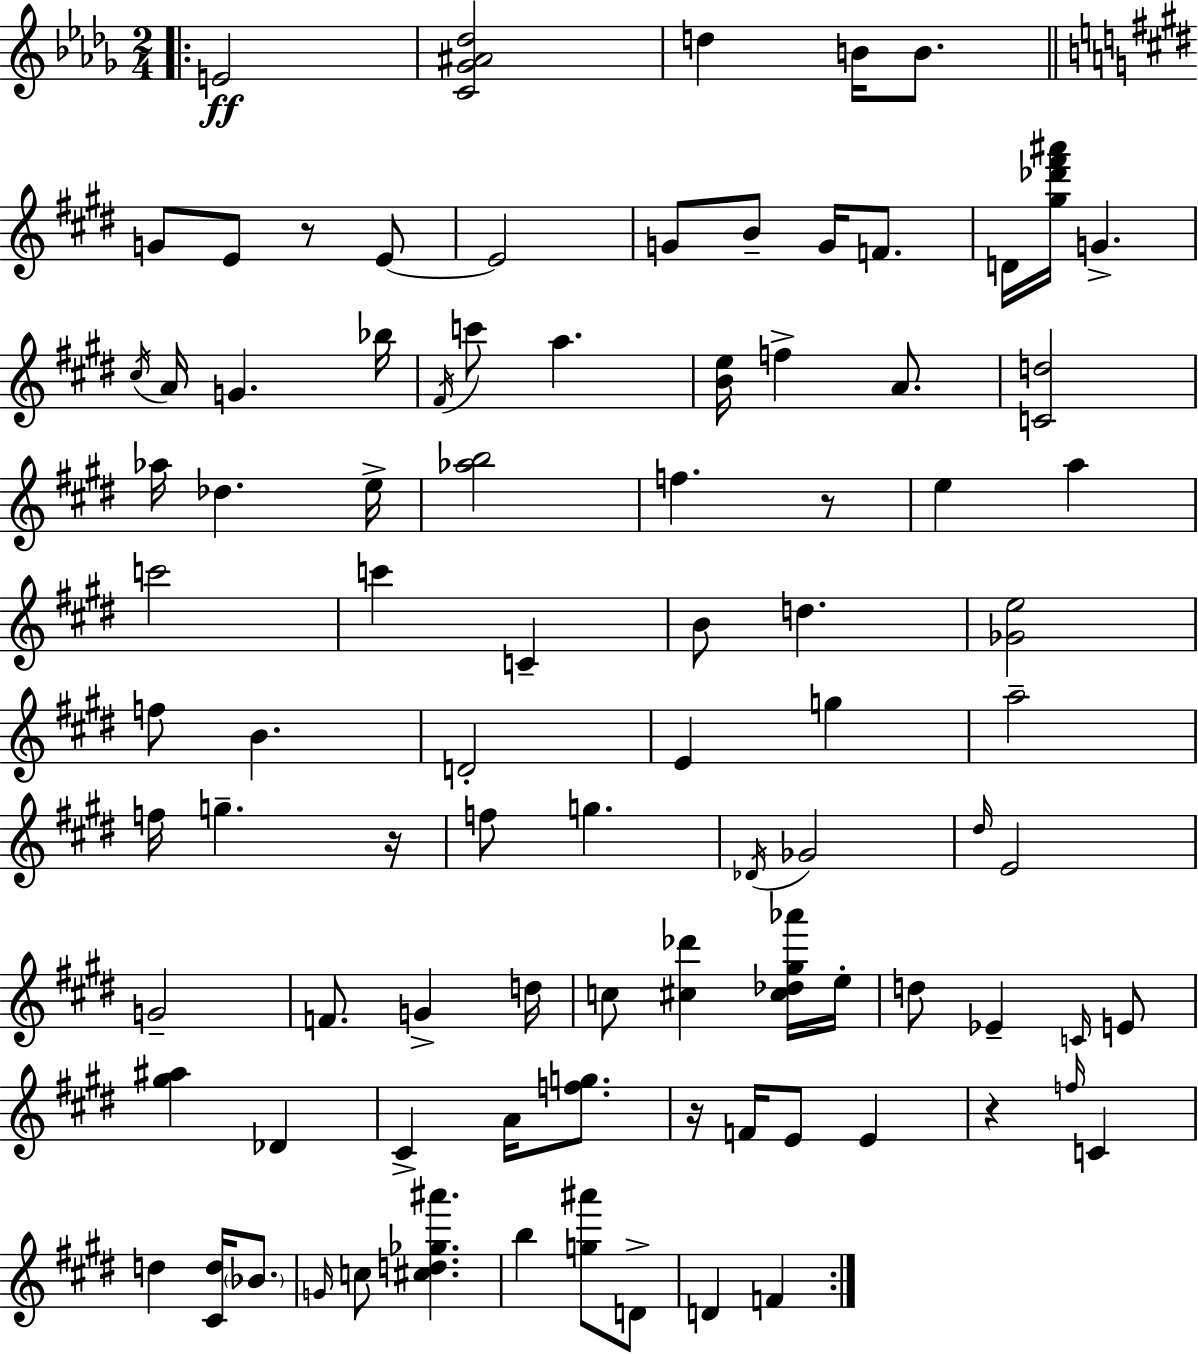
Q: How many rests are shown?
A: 5